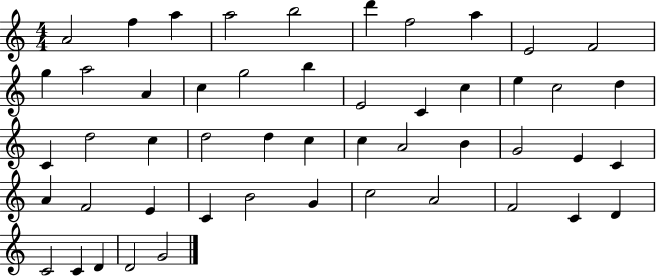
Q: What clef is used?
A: treble